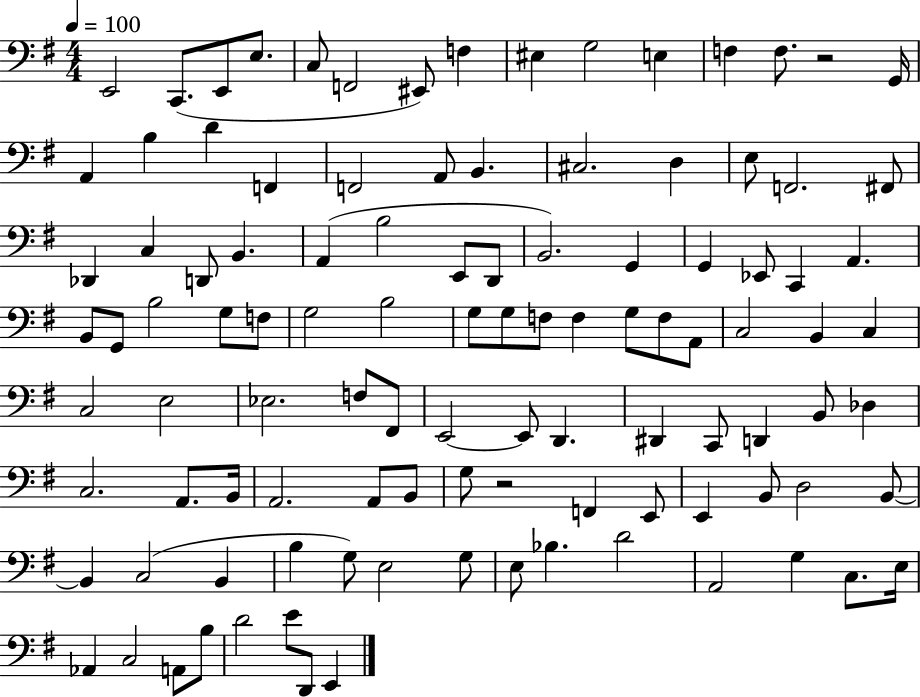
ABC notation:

X:1
T:
M:4/4
L:1/8
Q:1/4=100
K:G clef=bass
E,,4 (C,,3/2 E,, E,3/2 | C, =F,,4 ^E,,) =F,2 | ^E,2 G,4 =E,2 | =F,2 =F,3/2 z4 G,,/2 |
A,,2 B,2 D2 =F,,2 | =F,,4 A,, B,,3 | ^C,6 D,2 | E, =F,,6 ^F,, |
_D,,2 C,2 =D,, B,,3 | (A,,2 B,4 E,, D,, | B,,6) G,,2 | G,,2 _E,, C,,2 A,,3 |
B,, G,, B,4 G, =F, | G,4 B,4 | G, G, =F, =F,2 G, =F, A,, | C,4 B,,2 C,2 |
C,4 E,4 | _E,6 =F, ^F,, | E,,4- E,, D,,3 | ^D,,2 C,, =D,,2 B,, _D,2 |
C,6 A,,3/2 B,,/2 | A,,6 A,, B,, | G, z4 =F,,2 E,, | E,,2 B,, D,4 B,,- |
B,,2 (C,4 B,,2 | B,2 G,) E,4 G, | E, _B,3 D4 | A,,4 G,2 C,3/2 E,/2 |
_A,,2 C,4 =A,, B, | D4 E D,, E,,2 |]